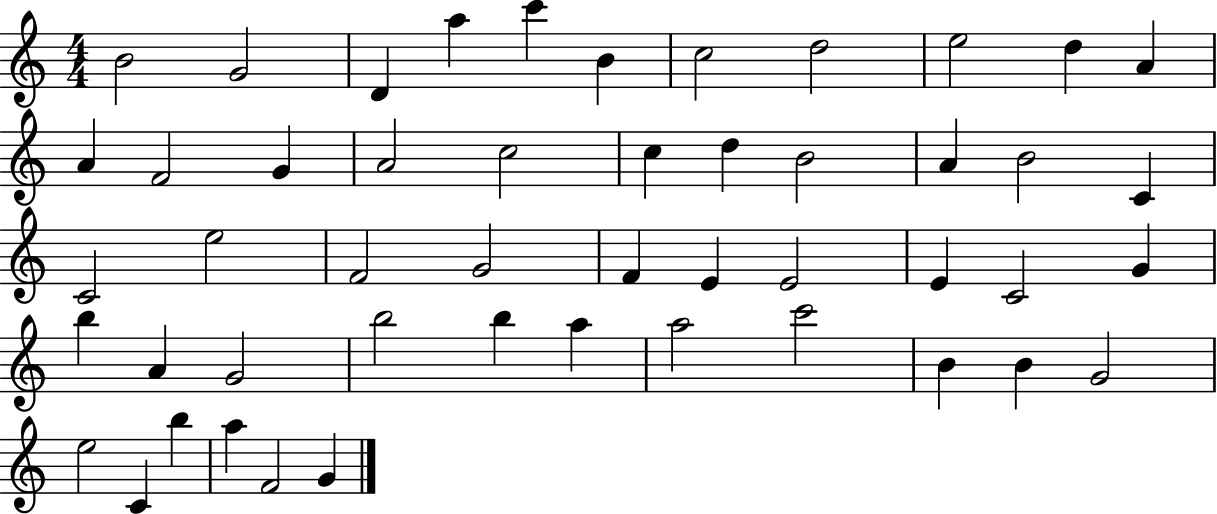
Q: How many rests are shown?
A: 0